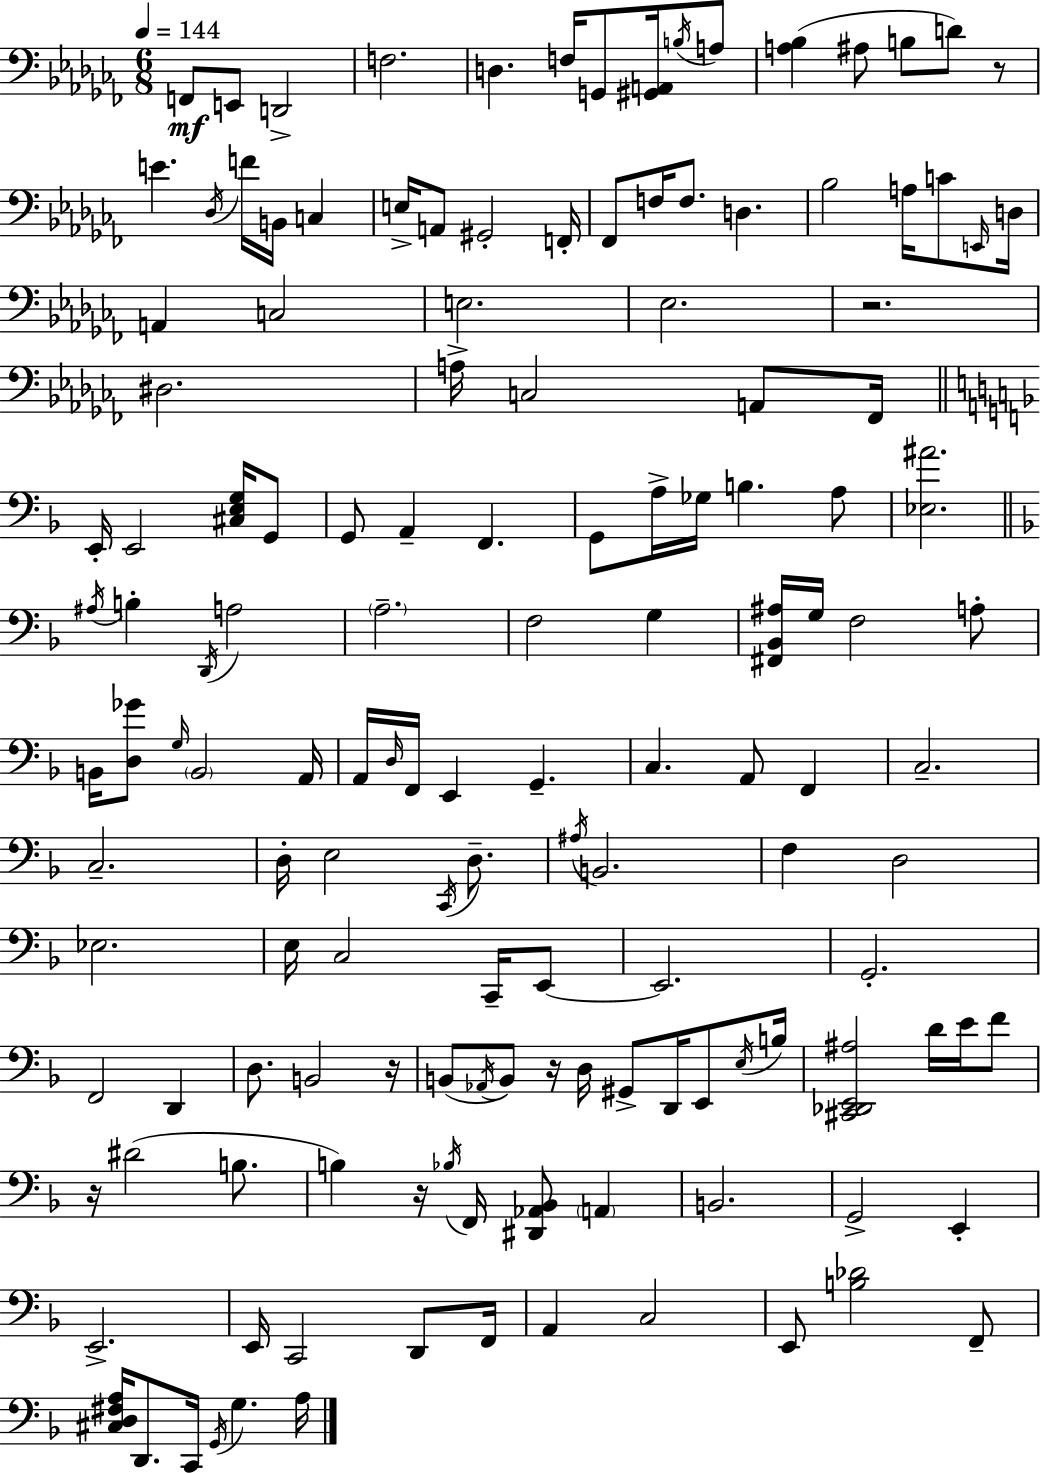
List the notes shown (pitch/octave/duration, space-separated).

F2/e E2/e D2/h F3/h. D3/q. F3/s G2/e [G#2,A2]/s {B3/s} A3/e [A3,Bb3]/q A#3/e B3/e D4/e R/e E4/q. {Db3/s} F4/s B2/s C3/q E3/s A2/e G#2/h F2/s Fb2/e F3/s F3/e. D3/q. Bb3/h A3/s C4/e {E2/s} D3/s A2/q C3/h E3/h. Eb3/h. R/h. D#3/h. A3/s C3/h A2/e Fb2/s E2/s E2/h [C#3,E3,G3]/s G2/e G2/e A2/q F2/q. G2/e A3/s Gb3/s B3/q. A3/e [Eb3,A#4]/h. {A#3/s} B3/q {D2/s} A3/h A3/h. F3/h G3/q [F#2,Bb2,A#3]/s G3/s F3/h A3/e B2/s [D3,Gb4]/e {G3/s} B2/h A2/s A2/s {D3/s} F2/s E2/q G2/q. C3/q. A2/e F2/q C3/h. C3/h. D3/s E3/h {C2/s} D3/e. {A#3/s} B2/h. F3/q D3/h Eb3/h. E3/s C3/h C2/s E2/e E2/h. G2/h. F2/h D2/q D3/e. B2/h R/s B2/e {Ab2/s} B2/e R/s D3/s G#2/e D2/s E2/e {E3/s} B3/s [C#2,Db2,E2,A#3]/h D4/s E4/s F4/e R/s D#4/h B3/e. B3/q R/s {Bb3/s} F2/s [D#2,Ab2,Bb2]/e A2/q B2/h. G2/h E2/q E2/h. E2/s C2/h D2/e F2/s A2/q C3/h E2/e [B3,Db4]/h F2/e [C#3,D3,F#3,A3]/s D2/e. C2/s {G2/s} G3/q. A3/s